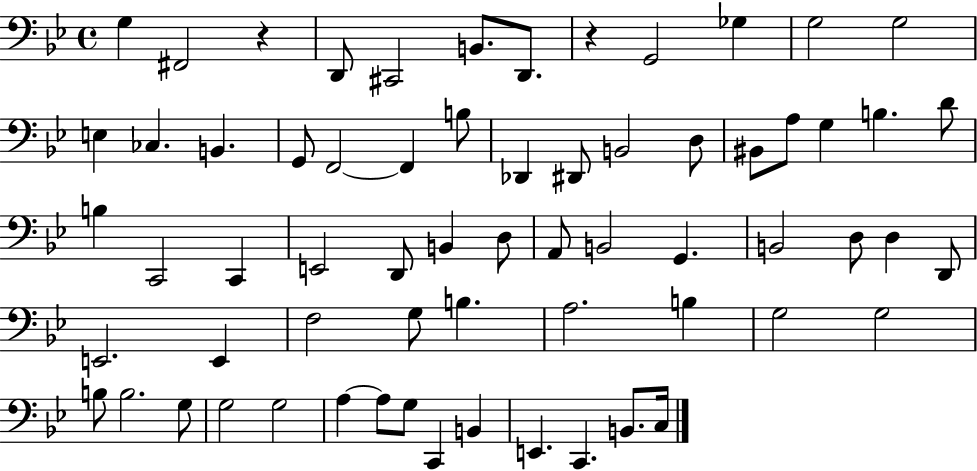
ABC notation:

X:1
T:
M:C
L:1/8
K:Bb clef=bass
G,2 ^F,,4 z2 | D,, ^C,,4 =B,,3/2 D,,3/2 | z2 G,,4 _G,2 | G,4 G,4 |
=E,2 _C,3 =B,,3 | G,, F,,4- F,,2 =B, | _D,,2 ^D,, =B,,4 =D, | ^B,, A, G,2 =B,3 D |
=B,2 C,,4 C,,2 | =E,,4 D,, =B,,2 D, | A,, =B,,4 G,,3 | =B,,4 D, D,2 D,, |
=E,,6 =E,,2 | F,4 G, =B,3 | A,6 =B,2 | G,4 G,4 |
=B, =B,6 G, | G,4 G,4 | A,2- A, G, C,,2 =B,,2 | =E,,3 C,,3 =B,,3/2 C,/2 |]